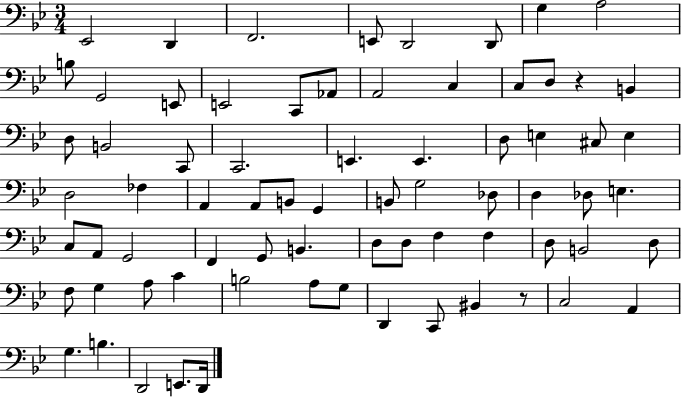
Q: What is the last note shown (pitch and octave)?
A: D2